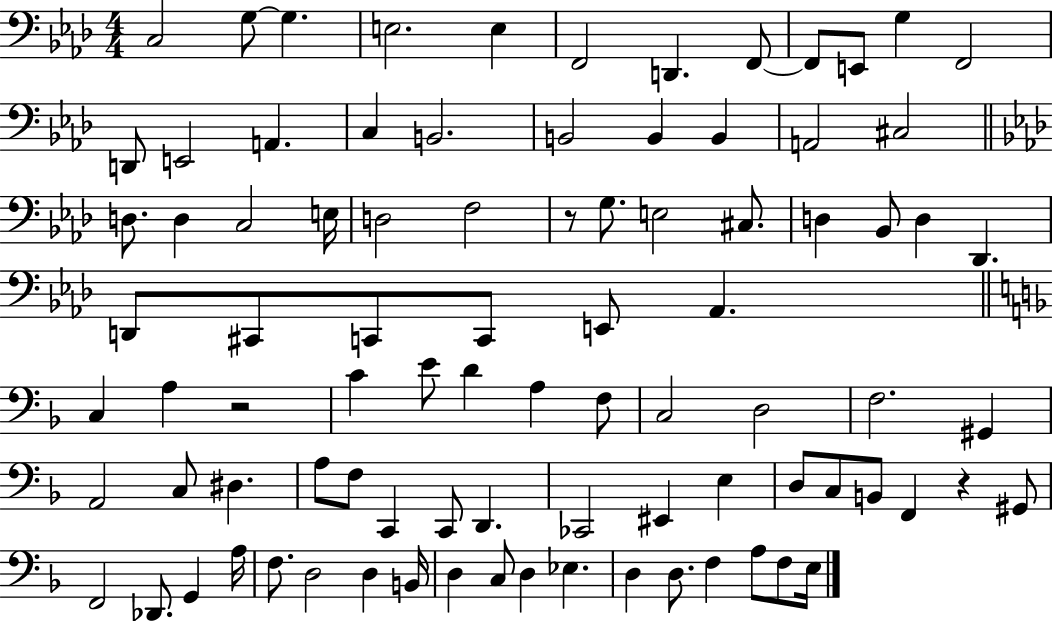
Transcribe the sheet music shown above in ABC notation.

X:1
T:
M:4/4
L:1/8
K:Ab clef=bass
C,4 G,- G,3 | =E,6 =E,2 | F,,4 =D,,3 F,,- | F,, =E,, G,2 F,,4 |
=D,, =E,,4 =A,,3 | C,2 =B,,6 | =B,,4 =B,,2 =B,,2 | =A,,4 ^C,4 ||
K:Ab clef=bass
=D,3/2 =D,2 C,4 =E,/2 | =D,4 F,4 | z G,3/2 =E,4 ^C,3/2 | =D,2 B,, =D,2 _D,,3 |
=D,, ^C,, =C,, =C,, =E,, A,,3 ||
K:Dm clef=bass
C,2 A,2 z4 | C2 E D2 A,2 F, | C,4 D,4 | F,6 ^G,,2 |
A,,4 C, ^D,3 | A, F, C,,2 C,, D,,3 | _C,,4 ^E,,2 =E,2 | D, C, =B,, F,,2 z2 ^G,, |
F,,4 _D,,3/2 G,,2 A,/2 | F,3/2 D,4 D,2 =B,,/2 | D,2 C, D,2 _E,3 | D,2 D,3/2 F,2 A, F, E,/2 |]